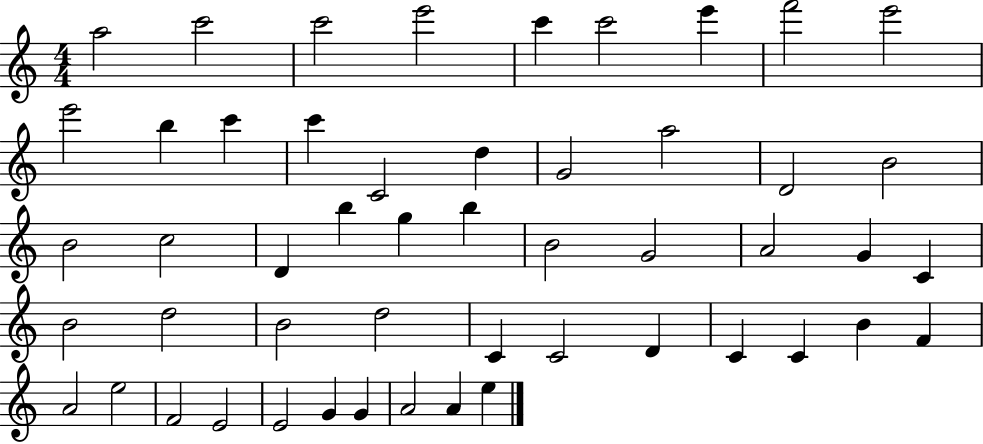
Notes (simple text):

A5/h C6/h C6/h E6/h C6/q C6/h E6/q F6/h E6/h E6/h B5/q C6/q C6/q C4/h D5/q G4/h A5/h D4/h B4/h B4/h C5/h D4/q B5/q G5/q B5/q B4/h G4/h A4/h G4/q C4/q B4/h D5/h B4/h D5/h C4/q C4/h D4/q C4/q C4/q B4/q F4/q A4/h E5/h F4/h E4/h E4/h G4/q G4/q A4/h A4/q E5/q